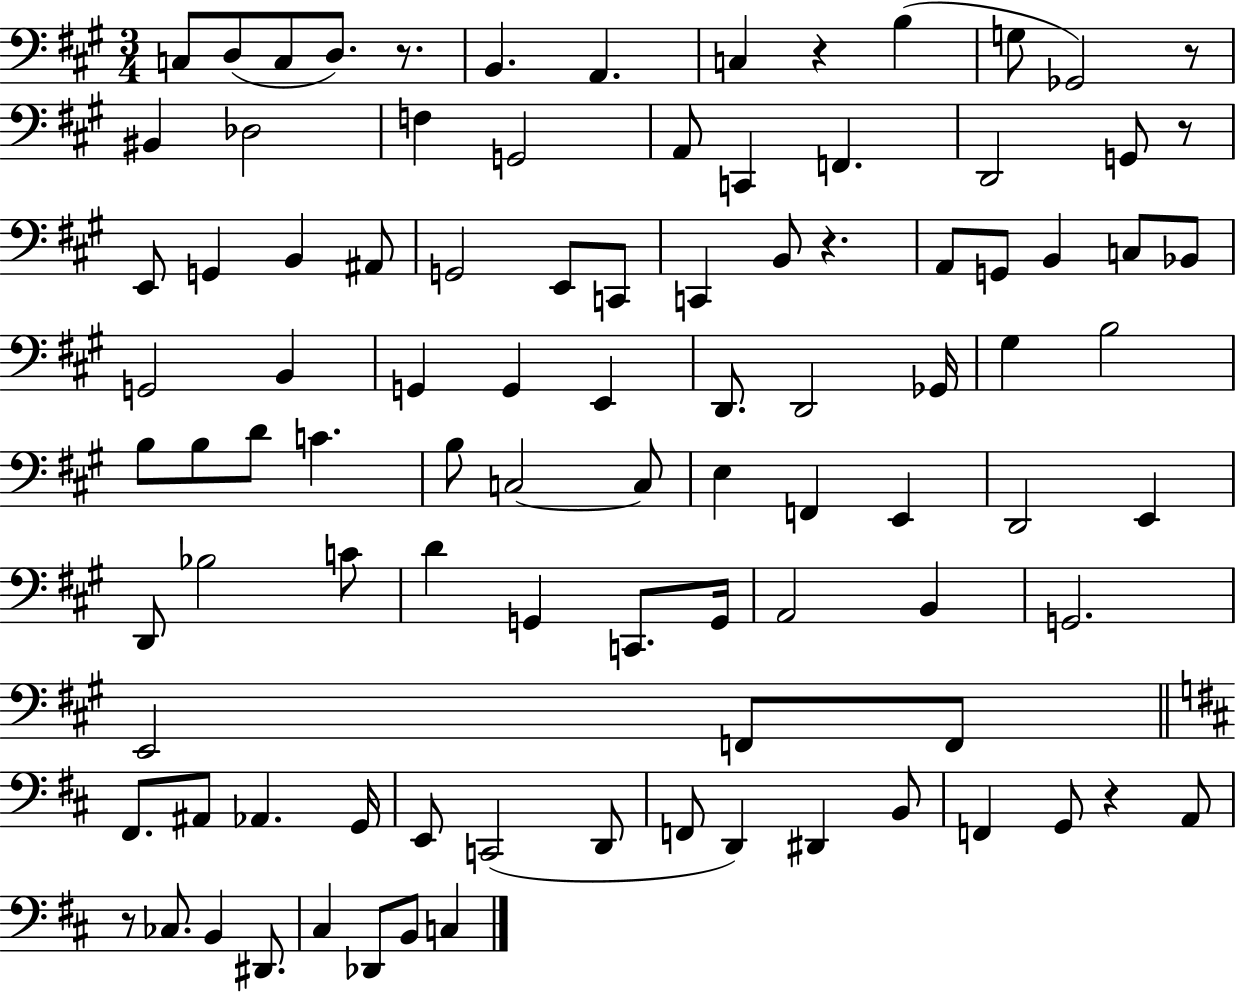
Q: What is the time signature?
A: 3/4